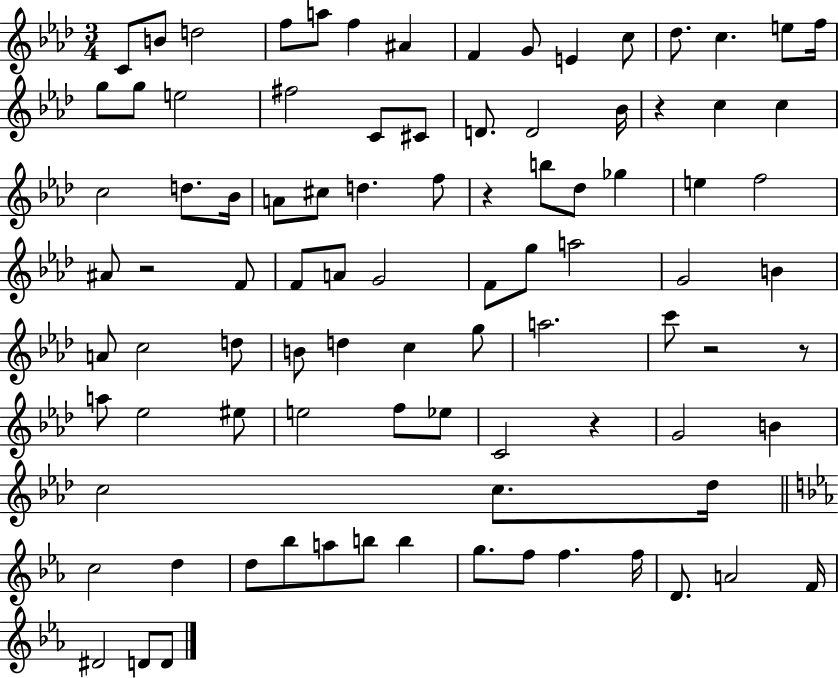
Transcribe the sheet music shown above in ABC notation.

X:1
T:
M:3/4
L:1/8
K:Ab
C =B =d4 | f =a f2 ^A2 | F2 G =E2 c | d3/2 c3 =e f/2 |
g g =e4 | ^f4 C ^C | =D3/2 =D4 B/2 | z2 c2 c2 |
c4 =d3/2 B/2 | =A ^c =d3 f | z2 =b d _g2 | =e2 f4 |
^A z4 F | F =A G4 | F g =a4 | G4 =B2 |
=A c4 =d | =B =d2 c2 g | =a6 | c' z4 z |
=a e4 ^e | =e4 f _e | C4 z2 | G4 =B2 |
c4 c3/2 d/2 ||
K:Eb
c4 d2 | d b =a =b =b2 | g3/2 f f3 f/2 | D3/2 =A4 F/2 |
^D4 =D =D |]